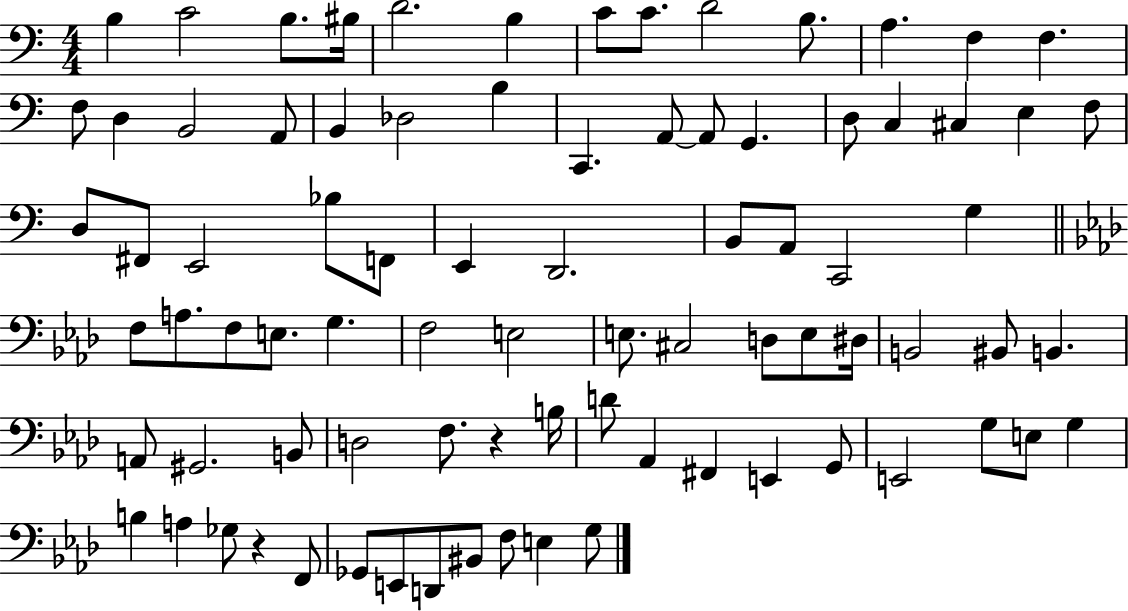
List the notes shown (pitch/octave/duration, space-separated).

B3/q C4/h B3/e. B#3/s D4/h. B3/q C4/e C4/e. D4/h B3/e. A3/q. F3/q F3/q. F3/e D3/q B2/h A2/e B2/q Db3/h B3/q C2/q. A2/e A2/e G2/q. D3/e C3/q C#3/q E3/q F3/e D3/e F#2/e E2/h Bb3/e F2/e E2/q D2/h. B2/e A2/e C2/h G3/q F3/e A3/e. F3/e E3/e. G3/q. F3/h E3/h E3/e. C#3/h D3/e E3/e D#3/s B2/h B#2/e B2/q. A2/e G#2/h. B2/e D3/h F3/e. R/q B3/s D4/e Ab2/q F#2/q E2/q G2/e E2/h G3/e E3/e G3/q B3/q A3/q Gb3/e R/q F2/e Gb2/e E2/e D2/e B#2/e F3/e E3/q G3/e